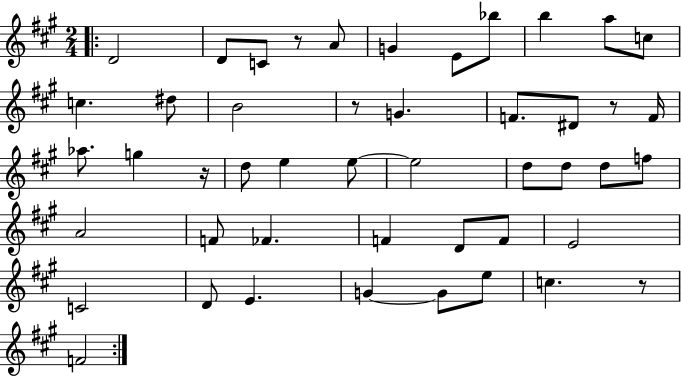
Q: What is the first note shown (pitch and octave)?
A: D4